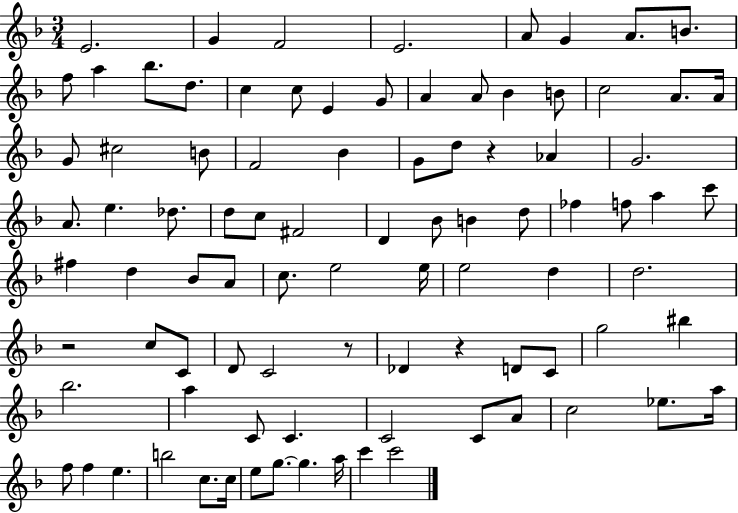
{
  \clef treble
  \numericTimeSignature
  \time 3/4
  \key f \major
  e'2. | g'4 f'2 | e'2. | a'8 g'4 a'8. b'8. | \break f''8 a''4 bes''8. d''8. | c''4 c''8 e'4 g'8 | a'4 a'8 bes'4 b'8 | c''2 a'8. a'16 | \break g'8 cis''2 b'8 | f'2 bes'4 | g'8 d''8 r4 aes'4 | g'2. | \break a'8. e''4. des''8. | d''8 c''8 fis'2 | d'4 bes'8 b'4 d''8 | fes''4 f''8 a''4 c'''8 | \break fis''4 d''4 bes'8 a'8 | c''8. e''2 e''16 | e''2 d''4 | d''2. | \break r2 c''8 c'8 | d'8 c'2 r8 | des'4 r4 d'8 c'8 | g''2 bis''4 | \break bes''2. | a''4 c'8 c'4. | c'2 c'8 a'8 | c''2 ees''8. a''16 | \break f''8 f''4 e''4. | b''2 c''8. c''16 | e''8 g''8.~ g''4. a''16 | c'''4 c'''2 | \break \bar "|."
}